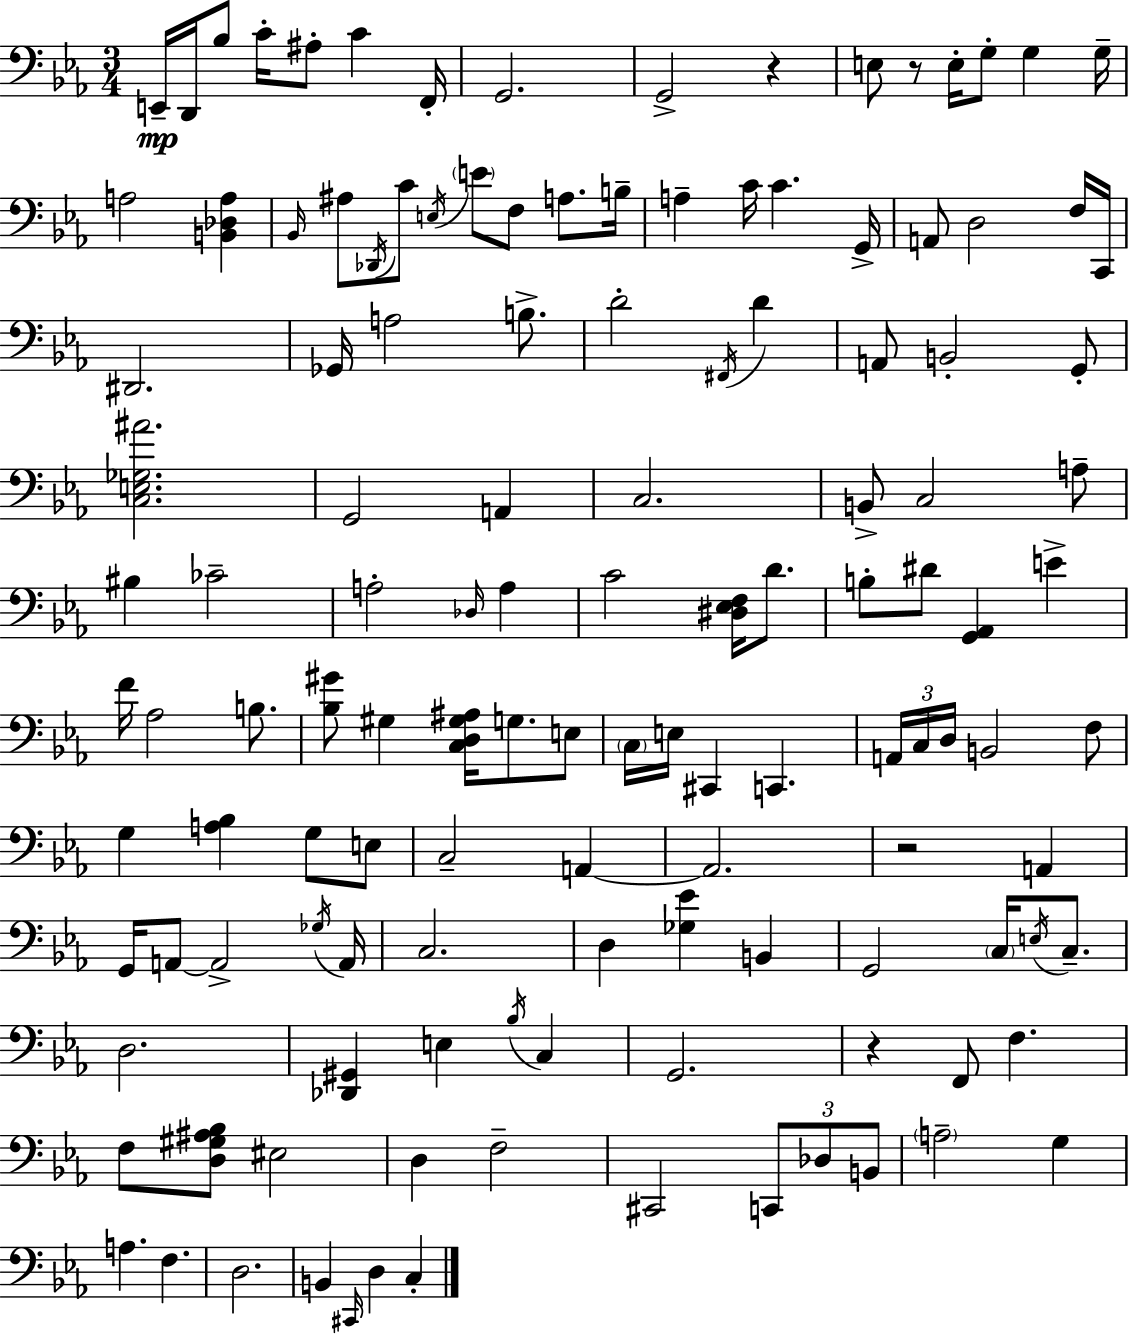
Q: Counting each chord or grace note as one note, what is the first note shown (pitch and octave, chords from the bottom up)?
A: E2